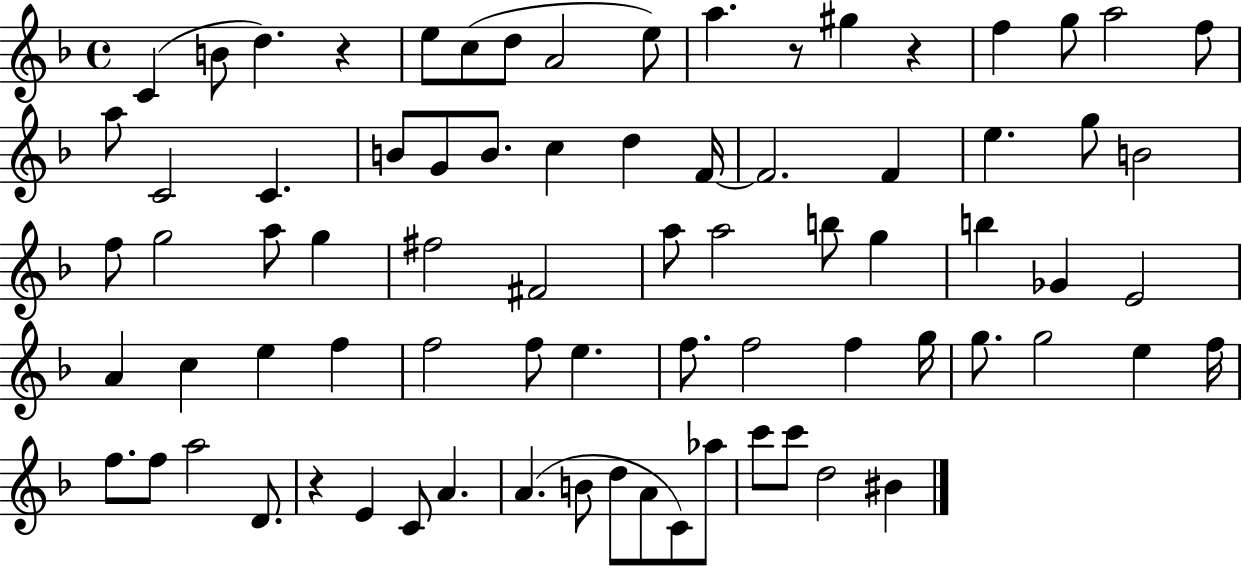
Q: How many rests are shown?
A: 4